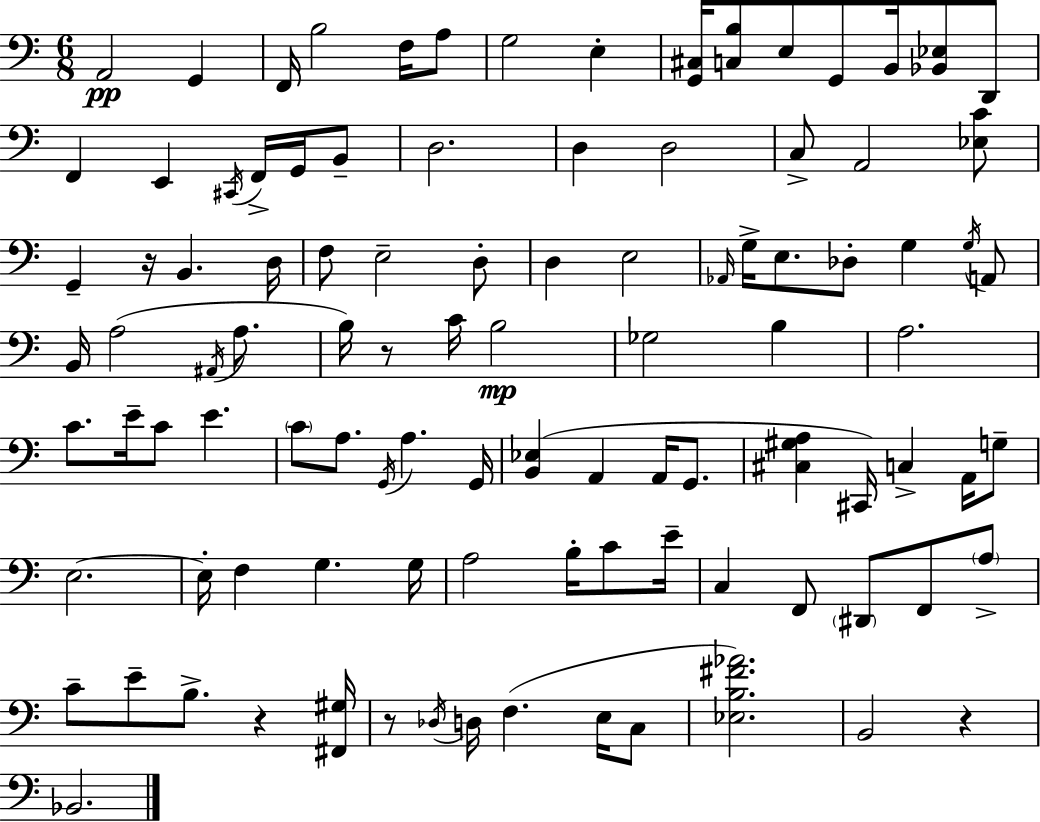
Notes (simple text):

A2/h G2/q F2/s B3/h F3/s A3/e G3/h E3/q [G2,C#3]/s [C3,B3]/e E3/e G2/e B2/s [Bb2,Eb3]/e D2/e F2/q E2/q {C#2/s} F2/s G2/s B2/e D3/h. D3/q D3/h C3/e A2/h [Eb3,C4]/e G2/q R/s B2/q. D3/s F3/e E3/h D3/e D3/q E3/h {Ab2/s} G3/s E3/e. Db3/e G3/q {G3/s} A2/e B2/s A3/h {A#2/s} A3/e. B3/s R/e C4/s B3/h Gb3/h B3/q A3/h. C4/e. E4/s C4/e E4/q. C4/e A3/e. {G2/s} A3/q. G2/s [B2,Eb3]/q A2/q A2/s G2/e. [C#3,G#3,A3]/q C#2/s C3/q A2/s G3/e E3/h. E3/s F3/q G3/q. G3/s A3/h B3/s C4/e E4/s C3/q F2/e D#2/e F2/e A3/e C4/e E4/e B3/e. R/q [F#2,G#3]/s R/e {Db3/s} D3/s F3/q. E3/s C3/e [Eb3,B3,F#4,Ab4]/h. B2/h R/q Bb2/h.